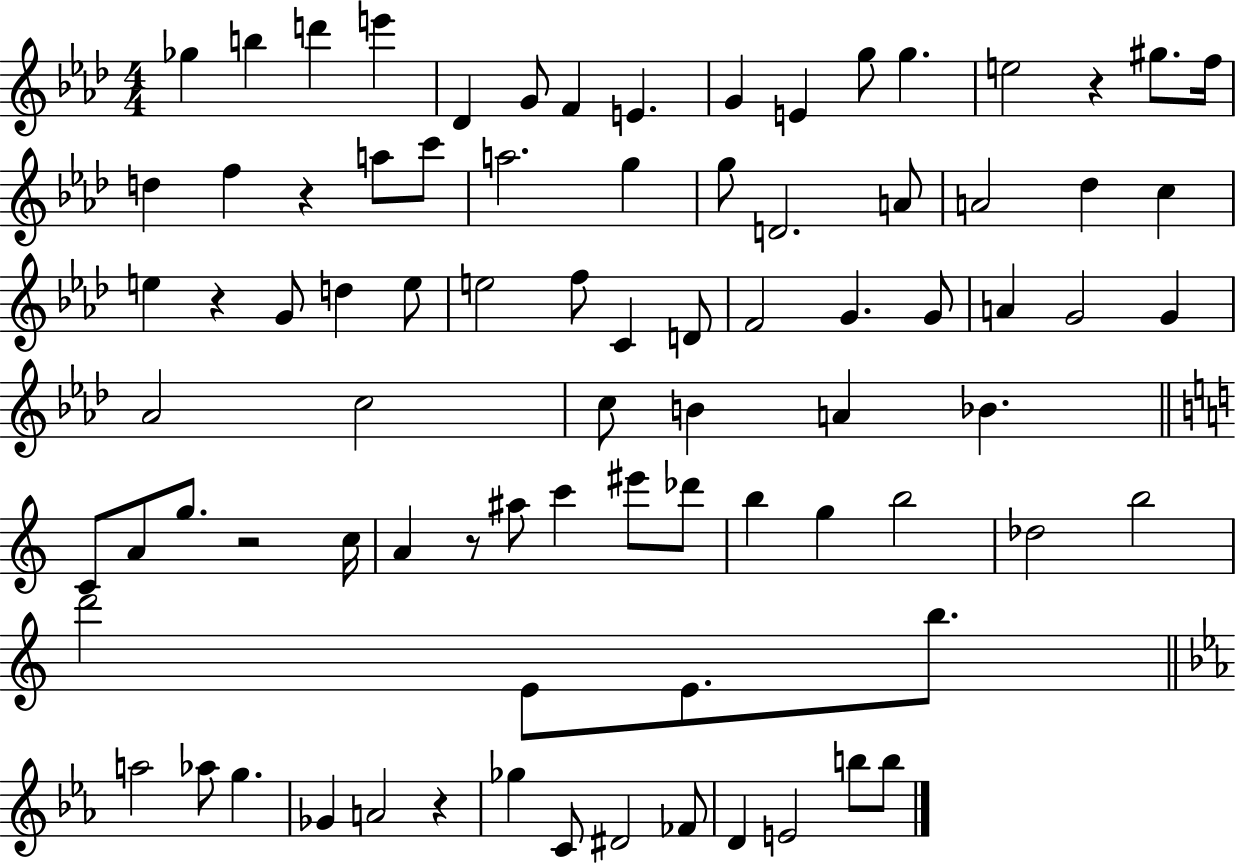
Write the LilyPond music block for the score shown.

{
  \clef treble
  \numericTimeSignature
  \time 4/4
  \key aes \major
  ges''4 b''4 d'''4 e'''4 | des'4 g'8 f'4 e'4. | g'4 e'4 g''8 g''4. | e''2 r4 gis''8. f''16 | \break d''4 f''4 r4 a''8 c'''8 | a''2. g''4 | g''8 d'2. a'8 | a'2 des''4 c''4 | \break e''4 r4 g'8 d''4 e''8 | e''2 f''8 c'4 d'8 | f'2 g'4. g'8 | a'4 g'2 g'4 | \break aes'2 c''2 | c''8 b'4 a'4 bes'4. | \bar "||" \break \key c \major c'8 a'8 g''8. r2 c''16 | a'4 r8 ais''8 c'''4 eis'''8 des'''8 | b''4 g''4 b''2 | des''2 b''2 | \break d'''2 e'8 e'8. b''8. | \bar "||" \break \key ees \major a''2 aes''8 g''4. | ges'4 a'2 r4 | ges''4 c'8 dis'2 fes'8 | d'4 e'2 b''8 b''8 | \break \bar "|."
}